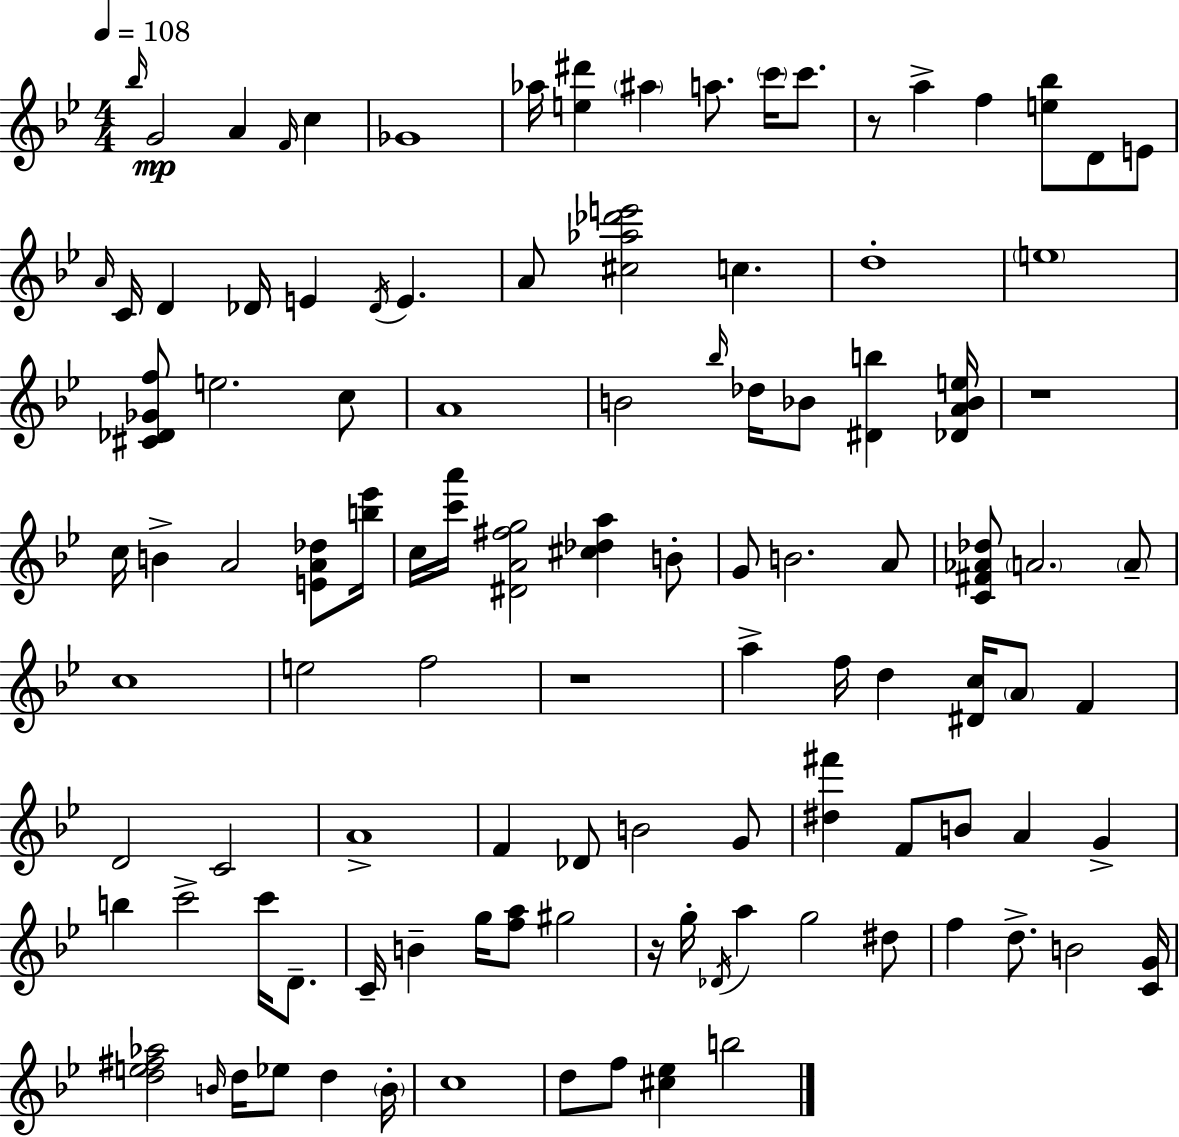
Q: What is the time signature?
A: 4/4